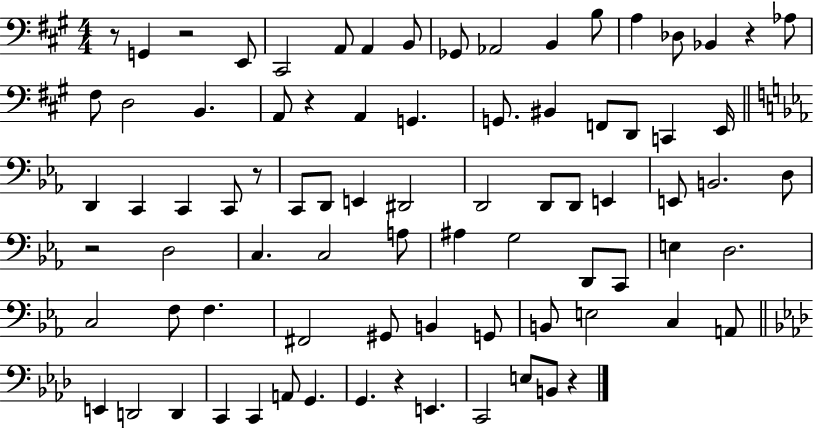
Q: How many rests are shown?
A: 8